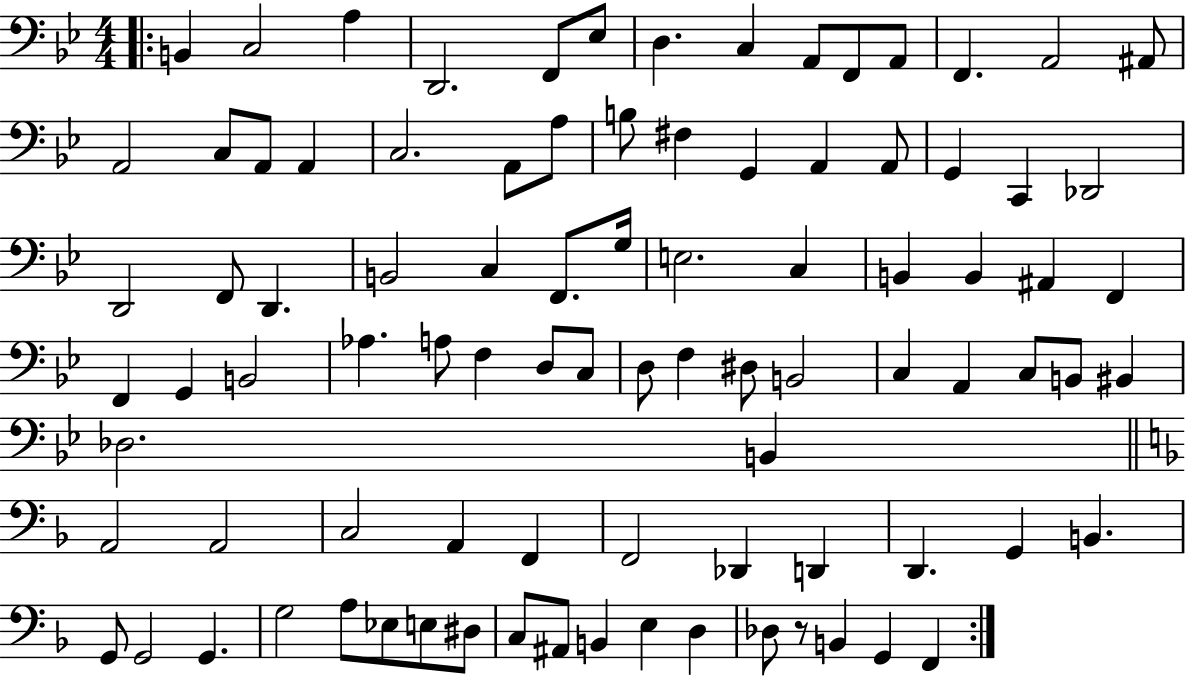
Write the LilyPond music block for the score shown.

{
  \clef bass
  \numericTimeSignature
  \time 4/4
  \key bes \major
  \repeat volta 2 { \bar ".|:" b,4 c2 a4 | d,2. f,8 ees8 | d4. c4 a,8 f,8 a,8 | f,4. a,2 ais,8 | \break a,2 c8 a,8 a,4 | c2. a,8 a8 | b8 fis4 g,4 a,4 a,8 | g,4 c,4 des,2 | \break d,2 f,8 d,4. | b,2 c4 f,8. g16 | e2. c4 | b,4 b,4 ais,4 f,4 | \break f,4 g,4 b,2 | aes4. a8 f4 d8 c8 | d8 f4 dis8 b,2 | c4 a,4 c8 b,8 bis,4 | \break des2. b,4 | \bar "||" \break \key f \major a,2 a,2 | c2 a,4 f,4 | f,2 des,4 d,4 | d,4. g,4 b,4. | \break g,8 g,2 g,4. | g2 a8 ees8 e8 dis8 | c8 ais,8 b,4 e4 d4 | des8 r8 b,4 g,4 f,4 | \break }
}